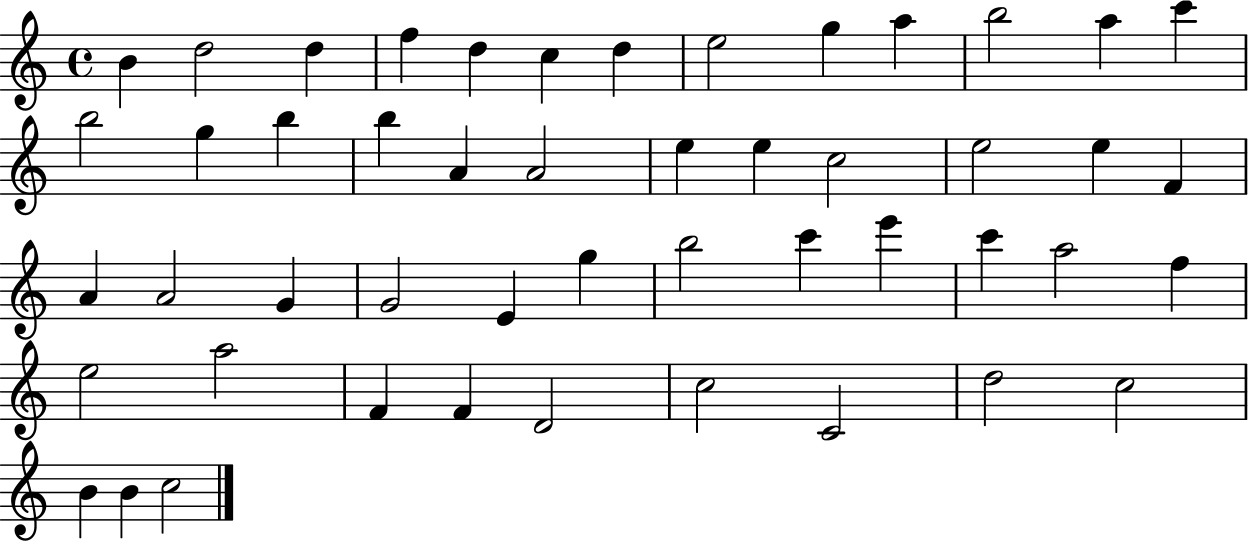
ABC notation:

X:1
T:
M:C
L:1/8
K:C
B2 d4 d2 | f2 d2 c2 d2 | e4 g2 a2 | b4 a2 c'2 |
b4 g2 b2 | b2 A2 A4 | e2 e2 c4 | e4 e2 F2 |
A2 A4 G2 | G4 E2 g2 | b4 c'2 e'2 | c'2 a4 f2 |
e4 a4 | F2 F2 D4 | c4 C4 | d4 c4 |
B2 B2 c4 |]